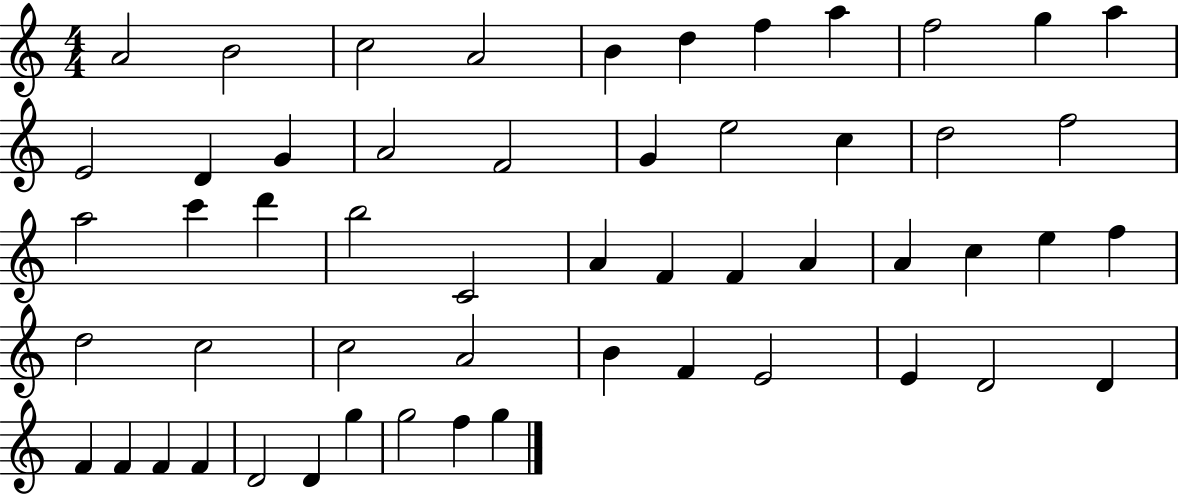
X:1
T:
M:4/4
L:1/8
K:C
A4 B4 | c4 A4 | B2 d2 f2 a2 | f4 g2 a2 |
E4 D2 G2 | A4 F4 | G2 e4 c2 | d4 f4 |
a4 c'2 d'2 | b4 C4 | A2 F2 F2 A2 | A2 c2 e2 f2 |
d4 c4 | c4 A4 | B2 F2 E4 | E2 D4 D2 |
F2 F2 F2 F2 | D4 D2 g2 | g4 f2 g2 |]